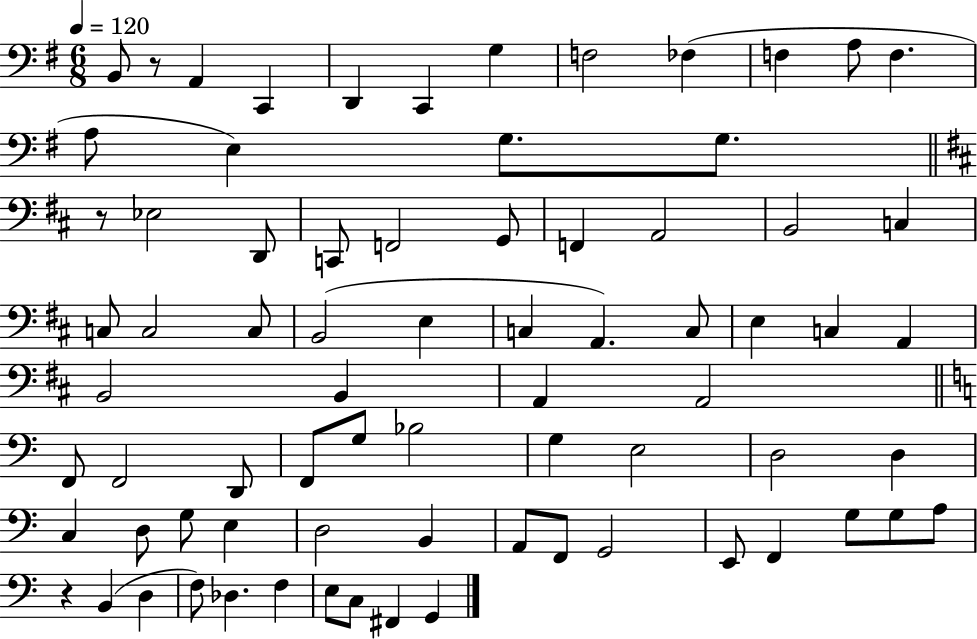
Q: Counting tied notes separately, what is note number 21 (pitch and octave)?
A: F2